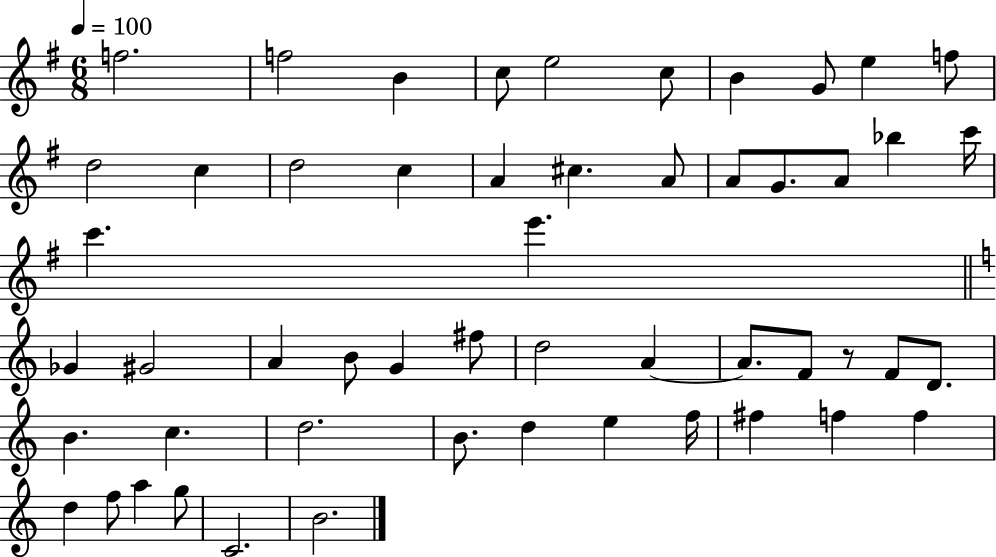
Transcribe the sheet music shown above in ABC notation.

X:1
T:
M:6/8
L:1/8
Q:1/4=100
K:G
=f6 | =f4 B2 | c e4 c | B2 G e2 =f |
d4 c2 | d4 c2 | A2 ^c3 A | A G3/2 A _b2 c'/2 |
c'3 e'3 ||
K:C
_G2 ^G4 | A2 B G2 ^f | d4 A2- | A3/2 F z F D3/2 |
B3 c3 | d6 | B3/2 d2 e2 f/2 | ^f2 =f2 =f2 |
d2 f a2 g | C6 | B6 |]